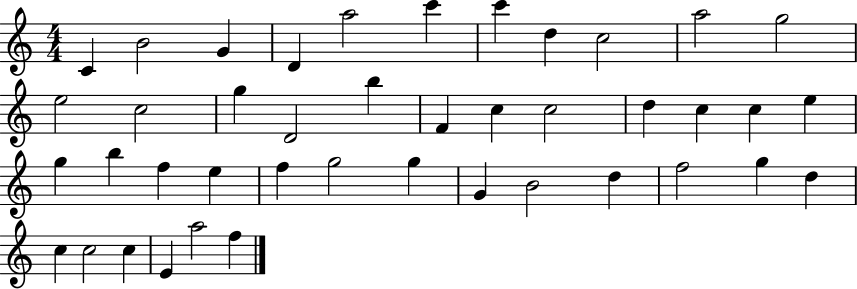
X:1
T:
M:4/4
L:1/8
K:C
C2 B4 G2 | D2 a4 c'2 | c'2 d2 c4 | a4 g4 |
e4 c4 | g2 D4 b2 | F2 c2 c4 | d2 c2 c2 e2 |
g2 b2 f2 e2 | f2 g4 g2 | G2 B4 d2 | f4 g2 d2 |
c2 c4 c2 | E2 a4 f2 |]